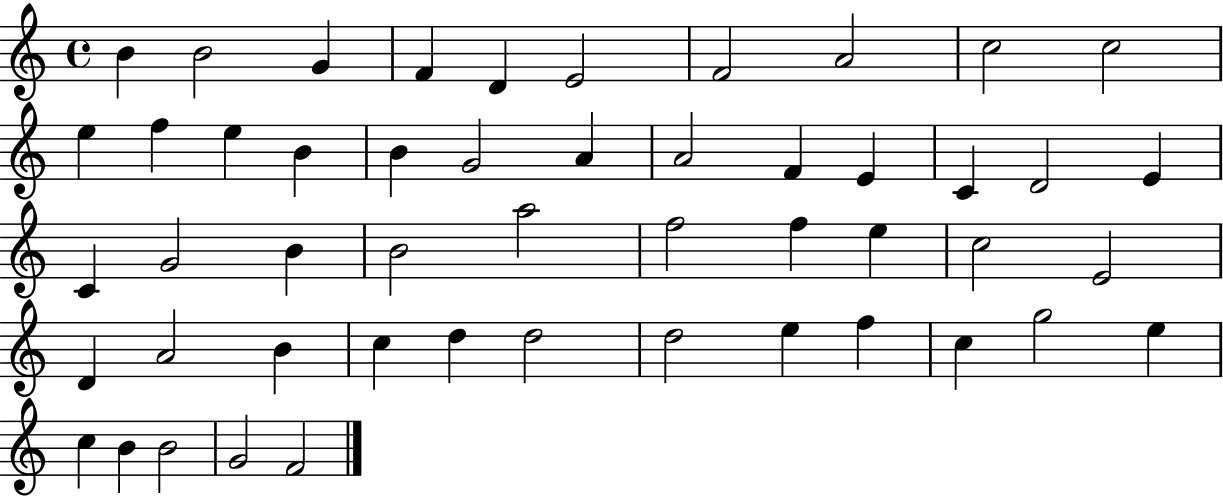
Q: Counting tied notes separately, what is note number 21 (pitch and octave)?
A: C4